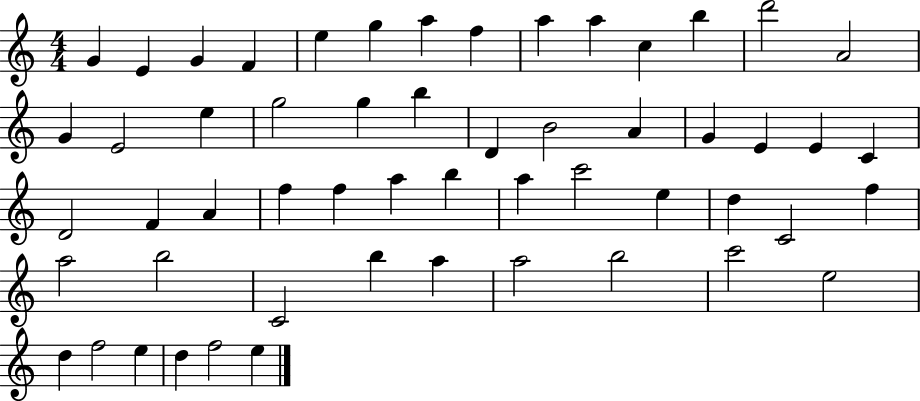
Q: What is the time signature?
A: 4/4